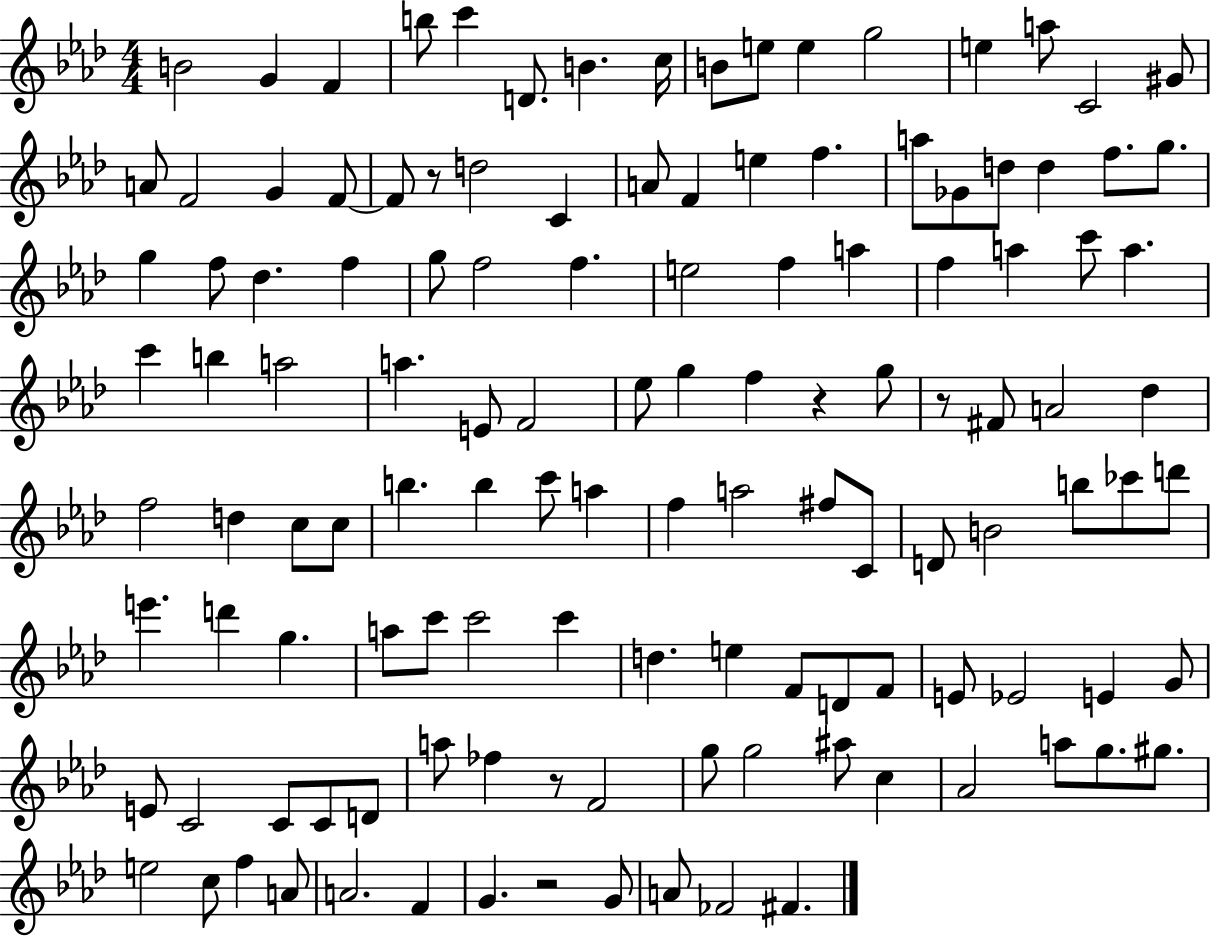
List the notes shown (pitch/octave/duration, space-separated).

B4/h G4/q F4/q B5/e C6/q D4/e. B4/q. C5/s B4/e E5/e E5/q G5/h E5/q A5/e C4/h G#4/e A4/e F4/h G4/q F4/e F4/e R/e D5/h C4/q A4/e F4/q E5/q F5/q. A5/e Gb4/e D5/e D5/q F5/e. G5/e. G5/q F5/e Db5/q. F5/q G5/e F5/h F5/q. E5/h F5/q A5/q F5/q A5/q C6/e A5/q. C6/q B5/q A5/h A5/q. E4/e F4/h Eb5/e G5/q F5/q R/q G5/e R/e F#4/e A4/h Db5/q F5/h D5/q C5/e C5/e B5/q. B5/q C6/e A5/q F5/q A5/h F#5/e C4/e D4/e B4/h B5/e Cb6/e D6/e E6/q. D6/q G5/q. A5/e C6/e C6/h C6/q D5/q. E5/q F4/e D4/e F4/e E4/e Eb4/h E4/q G4/e E4/e C4/h C4/e C4/e D4/e A5/e Fb5/q R/e F4/h G5/e G5/h A#5/e C5/q Ab4/h A5/e G5/e. G#5/e. E5/h C5/e F5/q A4/e A4/h. F4/q G4/q. R/h G4/e A4/e Fb4/h F#4/q.